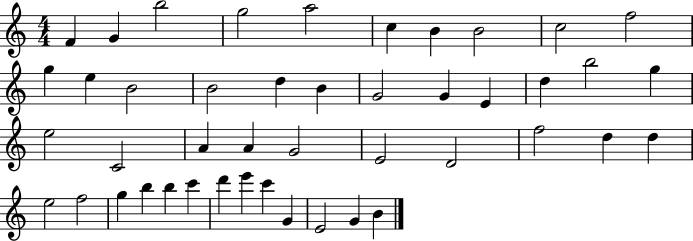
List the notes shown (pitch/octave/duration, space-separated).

F4/q G4/q B5/h G5/h A5/h C5/q B4/q B4/h C5/h F5/h G5/q E5/q B4/h B4/h D5/q B4/q G4/h G4/q E4/q D5/q B5/h G5/q E5/h C4/h A4/q A4/q G4/h E4/h D4/h F5/h D5/q D5/q E5/h F5/h G5/q B5/q B5/q C6/q D6/q E6/q C6/q G4/q E4/h G4/q B4/q